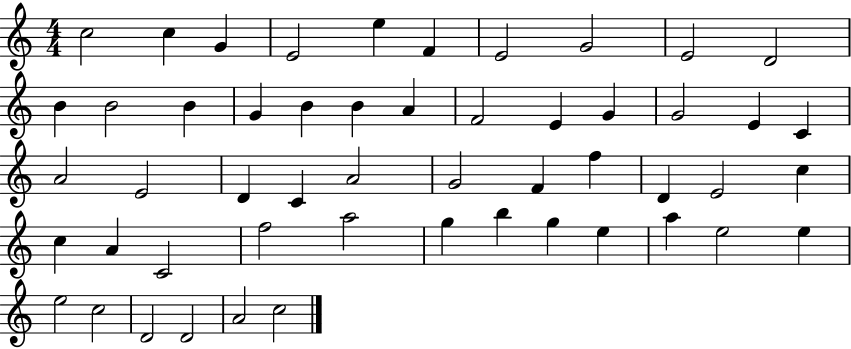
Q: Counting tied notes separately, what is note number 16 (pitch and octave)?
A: B4